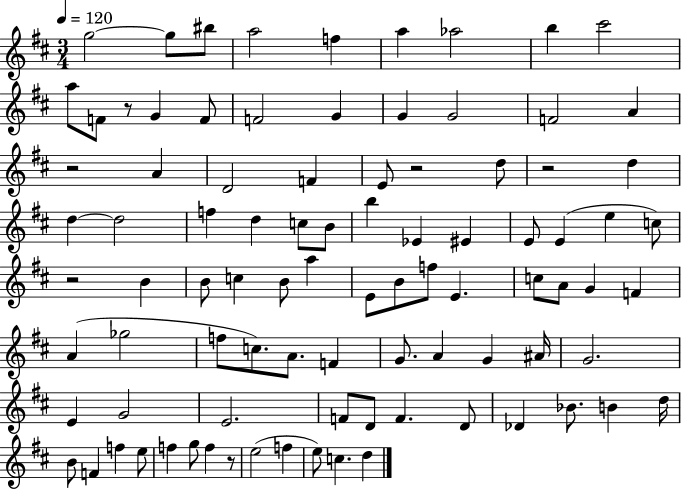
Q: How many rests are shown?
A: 6